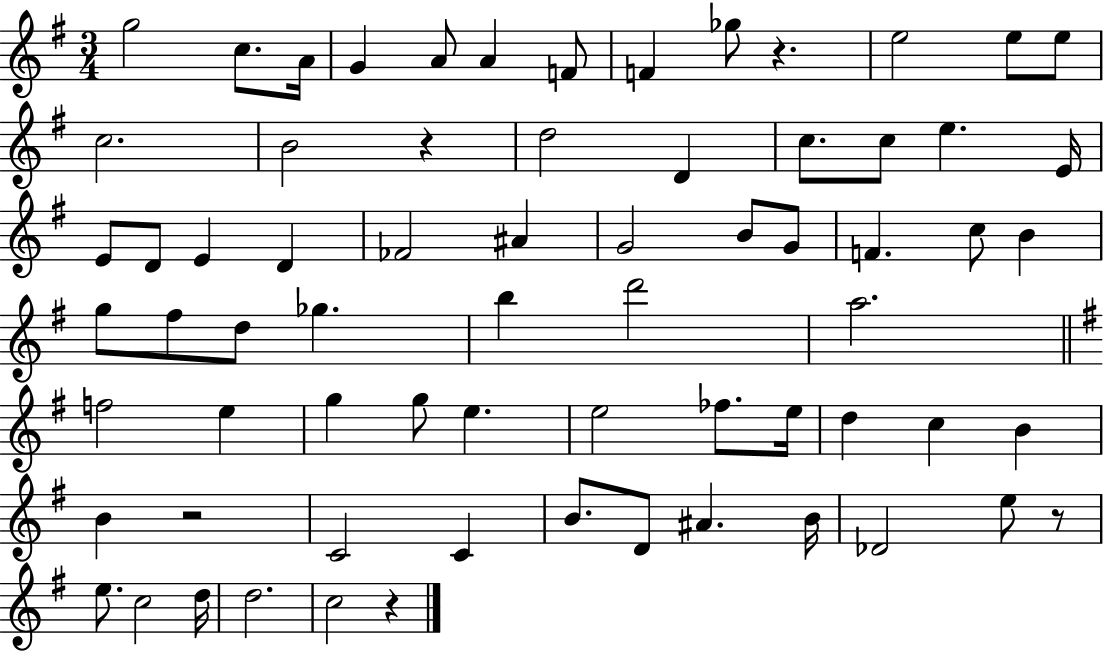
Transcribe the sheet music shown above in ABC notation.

X:1
T:
M:3/4
L:1/8
K:G
g4 c3/2 A/2 | G2 A A2 =F | =F2 _g z3 | e4 e e |
c6 | B4 z2 | d4 D2 | c3/2 c e3 E/2 |
E D E2 D2 | _F4 ^A2 | G4 B G | =F3 c B2 |
g f d _g3 | b2 d'4 | a6 ||
K:Em
=f4 e2 | g2 g e3 | e4 _f3/2 e/2 | d2 c2 B2 |
B2 z4 | C4 C2 | B3/2 D ^A3 B/2 | _D4 e z |
e3/2 c4 d/2 | d6 | c4 z2 |]